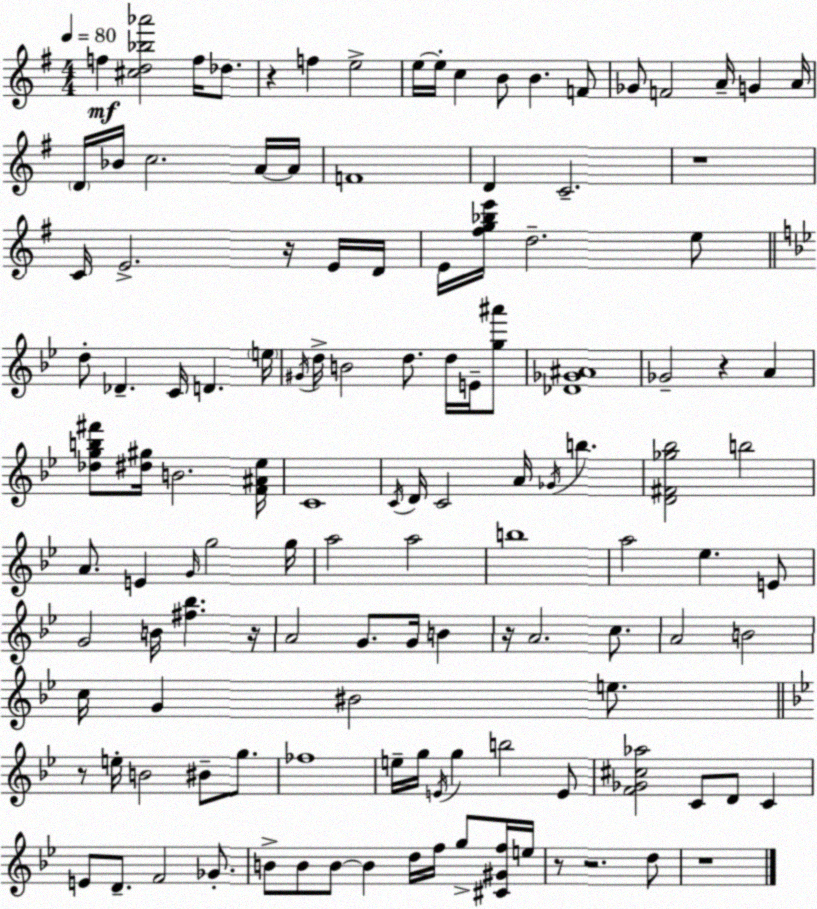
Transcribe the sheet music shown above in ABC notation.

X:1
T:
M:4/4
L:1/8
Q:1/4=80
K:G
!mf!=f2 [^cd_b_a']4 =f/2 _d3/2 | z2 =f2 !accent!e4 | e/2- .e/2 c2 B B3 =F | _G =F4 !tenuto!A/2 =G2 A/2 |
D/2 _B/2 c6 A/2- A/2 | =F8 | D2 !tenuto!C6 | z8 |
C/2 !accent!E6 z/2 E/2 D/2 | E/2 [fg_be']/2 !tenuto!d6 e ||
K:Bb
.d !tenuto!_D3 C/2 =D3 =e/2 | {/^G/2} !accent!d/2 =B4 d3/2 d/2 !tenuto!=E/2 [=g^a'] | [_D_G^A]8 | !tenuto!_G4 z2 A2 |
[_dg=b^f'] [^d^g]/2 =B6 [=F^Ae]/2 | C8 | {/C/2} D/2 C4 A/2 {/_G/2} =b3 | [D^F_gb]4 =b4 |
A3/2 =E2 {G/2} g4 g/2 | a4 a4 | =b8 | a4 e3 =E |
G4 =B/2 [^f_b]3 z/2 | A4 G3/2 G/2 =B2 | z/2 A6 c3/2 | A4 =B4 |
c/2 G2 ^B4 =e3/2 ||
K:Bb
z .=e/2 =B4 !tenuto!^B g3/2 | _f8 | !tenuto!=e/2 g/2 {/=E/2} g2 =b4 =E | [F_G^c_a]4 =C D =C2 |
=E !tenuto!D3/2 F4 ._G3/2 | !accent!=B =B =B- =B2 d/2 f/2 !accent!g [^C^Gf]/2 =e/2 | z z6 d | z8 |]